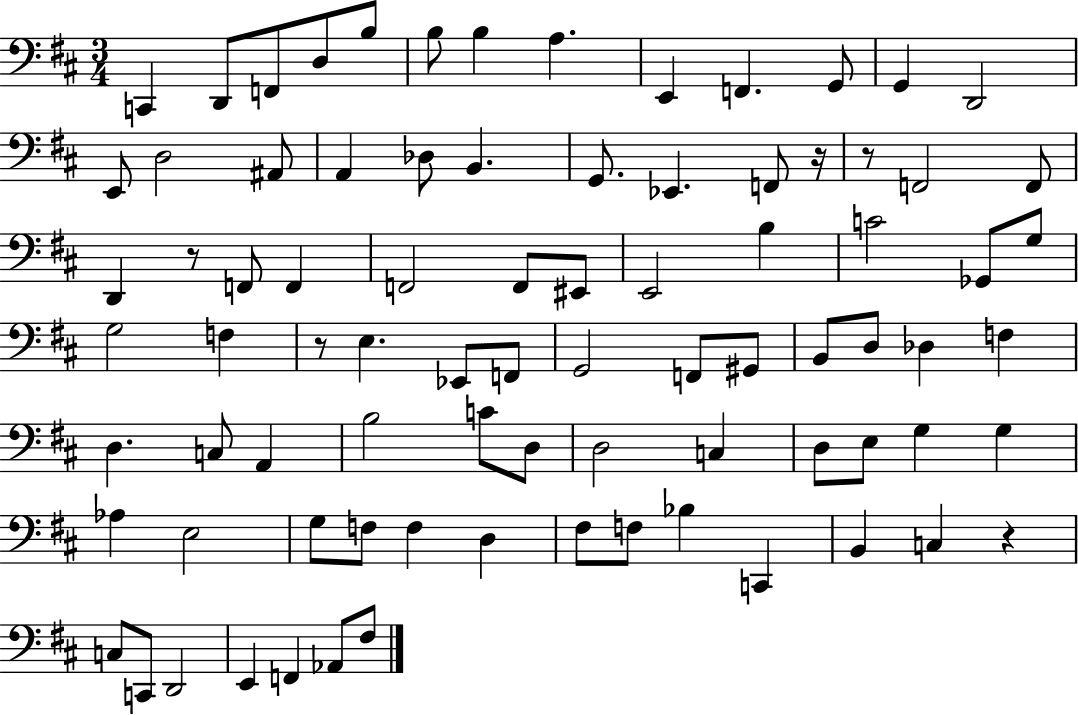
C2/q D2/e F2/e D3/e B3/e B3/e B3/q A3/q. E2/q F2/q. G2/e G2/q D2/h E2/e D3/h A#2/e A2/q Db3/e B2/q. G2/e. Eb2/q. F2/e R/s R/e F2/h F2/e D2/q R/e F2/e F2/q F2/h F2/e E#2/e E2/h B3/q C4/h Gb2/e G3/e G3/h F3/q R/e E3/q. Eb2/e F2/e G2/h F2/e G#2/e B2/e D3/e Db3/q F3/q D3/q. C3/e A2/q B3/h C4/e D3/e D3/h C3/q D3/e E3/e G3/q G3/q Ab3/q E3/h G3/e F3/e F3/q D3/q F#3/e F3/e Bb3/q C2/q B2/q C3/q R/q C3/e C2/e D2/h E2/q F2/q Ab2/e F#3/e